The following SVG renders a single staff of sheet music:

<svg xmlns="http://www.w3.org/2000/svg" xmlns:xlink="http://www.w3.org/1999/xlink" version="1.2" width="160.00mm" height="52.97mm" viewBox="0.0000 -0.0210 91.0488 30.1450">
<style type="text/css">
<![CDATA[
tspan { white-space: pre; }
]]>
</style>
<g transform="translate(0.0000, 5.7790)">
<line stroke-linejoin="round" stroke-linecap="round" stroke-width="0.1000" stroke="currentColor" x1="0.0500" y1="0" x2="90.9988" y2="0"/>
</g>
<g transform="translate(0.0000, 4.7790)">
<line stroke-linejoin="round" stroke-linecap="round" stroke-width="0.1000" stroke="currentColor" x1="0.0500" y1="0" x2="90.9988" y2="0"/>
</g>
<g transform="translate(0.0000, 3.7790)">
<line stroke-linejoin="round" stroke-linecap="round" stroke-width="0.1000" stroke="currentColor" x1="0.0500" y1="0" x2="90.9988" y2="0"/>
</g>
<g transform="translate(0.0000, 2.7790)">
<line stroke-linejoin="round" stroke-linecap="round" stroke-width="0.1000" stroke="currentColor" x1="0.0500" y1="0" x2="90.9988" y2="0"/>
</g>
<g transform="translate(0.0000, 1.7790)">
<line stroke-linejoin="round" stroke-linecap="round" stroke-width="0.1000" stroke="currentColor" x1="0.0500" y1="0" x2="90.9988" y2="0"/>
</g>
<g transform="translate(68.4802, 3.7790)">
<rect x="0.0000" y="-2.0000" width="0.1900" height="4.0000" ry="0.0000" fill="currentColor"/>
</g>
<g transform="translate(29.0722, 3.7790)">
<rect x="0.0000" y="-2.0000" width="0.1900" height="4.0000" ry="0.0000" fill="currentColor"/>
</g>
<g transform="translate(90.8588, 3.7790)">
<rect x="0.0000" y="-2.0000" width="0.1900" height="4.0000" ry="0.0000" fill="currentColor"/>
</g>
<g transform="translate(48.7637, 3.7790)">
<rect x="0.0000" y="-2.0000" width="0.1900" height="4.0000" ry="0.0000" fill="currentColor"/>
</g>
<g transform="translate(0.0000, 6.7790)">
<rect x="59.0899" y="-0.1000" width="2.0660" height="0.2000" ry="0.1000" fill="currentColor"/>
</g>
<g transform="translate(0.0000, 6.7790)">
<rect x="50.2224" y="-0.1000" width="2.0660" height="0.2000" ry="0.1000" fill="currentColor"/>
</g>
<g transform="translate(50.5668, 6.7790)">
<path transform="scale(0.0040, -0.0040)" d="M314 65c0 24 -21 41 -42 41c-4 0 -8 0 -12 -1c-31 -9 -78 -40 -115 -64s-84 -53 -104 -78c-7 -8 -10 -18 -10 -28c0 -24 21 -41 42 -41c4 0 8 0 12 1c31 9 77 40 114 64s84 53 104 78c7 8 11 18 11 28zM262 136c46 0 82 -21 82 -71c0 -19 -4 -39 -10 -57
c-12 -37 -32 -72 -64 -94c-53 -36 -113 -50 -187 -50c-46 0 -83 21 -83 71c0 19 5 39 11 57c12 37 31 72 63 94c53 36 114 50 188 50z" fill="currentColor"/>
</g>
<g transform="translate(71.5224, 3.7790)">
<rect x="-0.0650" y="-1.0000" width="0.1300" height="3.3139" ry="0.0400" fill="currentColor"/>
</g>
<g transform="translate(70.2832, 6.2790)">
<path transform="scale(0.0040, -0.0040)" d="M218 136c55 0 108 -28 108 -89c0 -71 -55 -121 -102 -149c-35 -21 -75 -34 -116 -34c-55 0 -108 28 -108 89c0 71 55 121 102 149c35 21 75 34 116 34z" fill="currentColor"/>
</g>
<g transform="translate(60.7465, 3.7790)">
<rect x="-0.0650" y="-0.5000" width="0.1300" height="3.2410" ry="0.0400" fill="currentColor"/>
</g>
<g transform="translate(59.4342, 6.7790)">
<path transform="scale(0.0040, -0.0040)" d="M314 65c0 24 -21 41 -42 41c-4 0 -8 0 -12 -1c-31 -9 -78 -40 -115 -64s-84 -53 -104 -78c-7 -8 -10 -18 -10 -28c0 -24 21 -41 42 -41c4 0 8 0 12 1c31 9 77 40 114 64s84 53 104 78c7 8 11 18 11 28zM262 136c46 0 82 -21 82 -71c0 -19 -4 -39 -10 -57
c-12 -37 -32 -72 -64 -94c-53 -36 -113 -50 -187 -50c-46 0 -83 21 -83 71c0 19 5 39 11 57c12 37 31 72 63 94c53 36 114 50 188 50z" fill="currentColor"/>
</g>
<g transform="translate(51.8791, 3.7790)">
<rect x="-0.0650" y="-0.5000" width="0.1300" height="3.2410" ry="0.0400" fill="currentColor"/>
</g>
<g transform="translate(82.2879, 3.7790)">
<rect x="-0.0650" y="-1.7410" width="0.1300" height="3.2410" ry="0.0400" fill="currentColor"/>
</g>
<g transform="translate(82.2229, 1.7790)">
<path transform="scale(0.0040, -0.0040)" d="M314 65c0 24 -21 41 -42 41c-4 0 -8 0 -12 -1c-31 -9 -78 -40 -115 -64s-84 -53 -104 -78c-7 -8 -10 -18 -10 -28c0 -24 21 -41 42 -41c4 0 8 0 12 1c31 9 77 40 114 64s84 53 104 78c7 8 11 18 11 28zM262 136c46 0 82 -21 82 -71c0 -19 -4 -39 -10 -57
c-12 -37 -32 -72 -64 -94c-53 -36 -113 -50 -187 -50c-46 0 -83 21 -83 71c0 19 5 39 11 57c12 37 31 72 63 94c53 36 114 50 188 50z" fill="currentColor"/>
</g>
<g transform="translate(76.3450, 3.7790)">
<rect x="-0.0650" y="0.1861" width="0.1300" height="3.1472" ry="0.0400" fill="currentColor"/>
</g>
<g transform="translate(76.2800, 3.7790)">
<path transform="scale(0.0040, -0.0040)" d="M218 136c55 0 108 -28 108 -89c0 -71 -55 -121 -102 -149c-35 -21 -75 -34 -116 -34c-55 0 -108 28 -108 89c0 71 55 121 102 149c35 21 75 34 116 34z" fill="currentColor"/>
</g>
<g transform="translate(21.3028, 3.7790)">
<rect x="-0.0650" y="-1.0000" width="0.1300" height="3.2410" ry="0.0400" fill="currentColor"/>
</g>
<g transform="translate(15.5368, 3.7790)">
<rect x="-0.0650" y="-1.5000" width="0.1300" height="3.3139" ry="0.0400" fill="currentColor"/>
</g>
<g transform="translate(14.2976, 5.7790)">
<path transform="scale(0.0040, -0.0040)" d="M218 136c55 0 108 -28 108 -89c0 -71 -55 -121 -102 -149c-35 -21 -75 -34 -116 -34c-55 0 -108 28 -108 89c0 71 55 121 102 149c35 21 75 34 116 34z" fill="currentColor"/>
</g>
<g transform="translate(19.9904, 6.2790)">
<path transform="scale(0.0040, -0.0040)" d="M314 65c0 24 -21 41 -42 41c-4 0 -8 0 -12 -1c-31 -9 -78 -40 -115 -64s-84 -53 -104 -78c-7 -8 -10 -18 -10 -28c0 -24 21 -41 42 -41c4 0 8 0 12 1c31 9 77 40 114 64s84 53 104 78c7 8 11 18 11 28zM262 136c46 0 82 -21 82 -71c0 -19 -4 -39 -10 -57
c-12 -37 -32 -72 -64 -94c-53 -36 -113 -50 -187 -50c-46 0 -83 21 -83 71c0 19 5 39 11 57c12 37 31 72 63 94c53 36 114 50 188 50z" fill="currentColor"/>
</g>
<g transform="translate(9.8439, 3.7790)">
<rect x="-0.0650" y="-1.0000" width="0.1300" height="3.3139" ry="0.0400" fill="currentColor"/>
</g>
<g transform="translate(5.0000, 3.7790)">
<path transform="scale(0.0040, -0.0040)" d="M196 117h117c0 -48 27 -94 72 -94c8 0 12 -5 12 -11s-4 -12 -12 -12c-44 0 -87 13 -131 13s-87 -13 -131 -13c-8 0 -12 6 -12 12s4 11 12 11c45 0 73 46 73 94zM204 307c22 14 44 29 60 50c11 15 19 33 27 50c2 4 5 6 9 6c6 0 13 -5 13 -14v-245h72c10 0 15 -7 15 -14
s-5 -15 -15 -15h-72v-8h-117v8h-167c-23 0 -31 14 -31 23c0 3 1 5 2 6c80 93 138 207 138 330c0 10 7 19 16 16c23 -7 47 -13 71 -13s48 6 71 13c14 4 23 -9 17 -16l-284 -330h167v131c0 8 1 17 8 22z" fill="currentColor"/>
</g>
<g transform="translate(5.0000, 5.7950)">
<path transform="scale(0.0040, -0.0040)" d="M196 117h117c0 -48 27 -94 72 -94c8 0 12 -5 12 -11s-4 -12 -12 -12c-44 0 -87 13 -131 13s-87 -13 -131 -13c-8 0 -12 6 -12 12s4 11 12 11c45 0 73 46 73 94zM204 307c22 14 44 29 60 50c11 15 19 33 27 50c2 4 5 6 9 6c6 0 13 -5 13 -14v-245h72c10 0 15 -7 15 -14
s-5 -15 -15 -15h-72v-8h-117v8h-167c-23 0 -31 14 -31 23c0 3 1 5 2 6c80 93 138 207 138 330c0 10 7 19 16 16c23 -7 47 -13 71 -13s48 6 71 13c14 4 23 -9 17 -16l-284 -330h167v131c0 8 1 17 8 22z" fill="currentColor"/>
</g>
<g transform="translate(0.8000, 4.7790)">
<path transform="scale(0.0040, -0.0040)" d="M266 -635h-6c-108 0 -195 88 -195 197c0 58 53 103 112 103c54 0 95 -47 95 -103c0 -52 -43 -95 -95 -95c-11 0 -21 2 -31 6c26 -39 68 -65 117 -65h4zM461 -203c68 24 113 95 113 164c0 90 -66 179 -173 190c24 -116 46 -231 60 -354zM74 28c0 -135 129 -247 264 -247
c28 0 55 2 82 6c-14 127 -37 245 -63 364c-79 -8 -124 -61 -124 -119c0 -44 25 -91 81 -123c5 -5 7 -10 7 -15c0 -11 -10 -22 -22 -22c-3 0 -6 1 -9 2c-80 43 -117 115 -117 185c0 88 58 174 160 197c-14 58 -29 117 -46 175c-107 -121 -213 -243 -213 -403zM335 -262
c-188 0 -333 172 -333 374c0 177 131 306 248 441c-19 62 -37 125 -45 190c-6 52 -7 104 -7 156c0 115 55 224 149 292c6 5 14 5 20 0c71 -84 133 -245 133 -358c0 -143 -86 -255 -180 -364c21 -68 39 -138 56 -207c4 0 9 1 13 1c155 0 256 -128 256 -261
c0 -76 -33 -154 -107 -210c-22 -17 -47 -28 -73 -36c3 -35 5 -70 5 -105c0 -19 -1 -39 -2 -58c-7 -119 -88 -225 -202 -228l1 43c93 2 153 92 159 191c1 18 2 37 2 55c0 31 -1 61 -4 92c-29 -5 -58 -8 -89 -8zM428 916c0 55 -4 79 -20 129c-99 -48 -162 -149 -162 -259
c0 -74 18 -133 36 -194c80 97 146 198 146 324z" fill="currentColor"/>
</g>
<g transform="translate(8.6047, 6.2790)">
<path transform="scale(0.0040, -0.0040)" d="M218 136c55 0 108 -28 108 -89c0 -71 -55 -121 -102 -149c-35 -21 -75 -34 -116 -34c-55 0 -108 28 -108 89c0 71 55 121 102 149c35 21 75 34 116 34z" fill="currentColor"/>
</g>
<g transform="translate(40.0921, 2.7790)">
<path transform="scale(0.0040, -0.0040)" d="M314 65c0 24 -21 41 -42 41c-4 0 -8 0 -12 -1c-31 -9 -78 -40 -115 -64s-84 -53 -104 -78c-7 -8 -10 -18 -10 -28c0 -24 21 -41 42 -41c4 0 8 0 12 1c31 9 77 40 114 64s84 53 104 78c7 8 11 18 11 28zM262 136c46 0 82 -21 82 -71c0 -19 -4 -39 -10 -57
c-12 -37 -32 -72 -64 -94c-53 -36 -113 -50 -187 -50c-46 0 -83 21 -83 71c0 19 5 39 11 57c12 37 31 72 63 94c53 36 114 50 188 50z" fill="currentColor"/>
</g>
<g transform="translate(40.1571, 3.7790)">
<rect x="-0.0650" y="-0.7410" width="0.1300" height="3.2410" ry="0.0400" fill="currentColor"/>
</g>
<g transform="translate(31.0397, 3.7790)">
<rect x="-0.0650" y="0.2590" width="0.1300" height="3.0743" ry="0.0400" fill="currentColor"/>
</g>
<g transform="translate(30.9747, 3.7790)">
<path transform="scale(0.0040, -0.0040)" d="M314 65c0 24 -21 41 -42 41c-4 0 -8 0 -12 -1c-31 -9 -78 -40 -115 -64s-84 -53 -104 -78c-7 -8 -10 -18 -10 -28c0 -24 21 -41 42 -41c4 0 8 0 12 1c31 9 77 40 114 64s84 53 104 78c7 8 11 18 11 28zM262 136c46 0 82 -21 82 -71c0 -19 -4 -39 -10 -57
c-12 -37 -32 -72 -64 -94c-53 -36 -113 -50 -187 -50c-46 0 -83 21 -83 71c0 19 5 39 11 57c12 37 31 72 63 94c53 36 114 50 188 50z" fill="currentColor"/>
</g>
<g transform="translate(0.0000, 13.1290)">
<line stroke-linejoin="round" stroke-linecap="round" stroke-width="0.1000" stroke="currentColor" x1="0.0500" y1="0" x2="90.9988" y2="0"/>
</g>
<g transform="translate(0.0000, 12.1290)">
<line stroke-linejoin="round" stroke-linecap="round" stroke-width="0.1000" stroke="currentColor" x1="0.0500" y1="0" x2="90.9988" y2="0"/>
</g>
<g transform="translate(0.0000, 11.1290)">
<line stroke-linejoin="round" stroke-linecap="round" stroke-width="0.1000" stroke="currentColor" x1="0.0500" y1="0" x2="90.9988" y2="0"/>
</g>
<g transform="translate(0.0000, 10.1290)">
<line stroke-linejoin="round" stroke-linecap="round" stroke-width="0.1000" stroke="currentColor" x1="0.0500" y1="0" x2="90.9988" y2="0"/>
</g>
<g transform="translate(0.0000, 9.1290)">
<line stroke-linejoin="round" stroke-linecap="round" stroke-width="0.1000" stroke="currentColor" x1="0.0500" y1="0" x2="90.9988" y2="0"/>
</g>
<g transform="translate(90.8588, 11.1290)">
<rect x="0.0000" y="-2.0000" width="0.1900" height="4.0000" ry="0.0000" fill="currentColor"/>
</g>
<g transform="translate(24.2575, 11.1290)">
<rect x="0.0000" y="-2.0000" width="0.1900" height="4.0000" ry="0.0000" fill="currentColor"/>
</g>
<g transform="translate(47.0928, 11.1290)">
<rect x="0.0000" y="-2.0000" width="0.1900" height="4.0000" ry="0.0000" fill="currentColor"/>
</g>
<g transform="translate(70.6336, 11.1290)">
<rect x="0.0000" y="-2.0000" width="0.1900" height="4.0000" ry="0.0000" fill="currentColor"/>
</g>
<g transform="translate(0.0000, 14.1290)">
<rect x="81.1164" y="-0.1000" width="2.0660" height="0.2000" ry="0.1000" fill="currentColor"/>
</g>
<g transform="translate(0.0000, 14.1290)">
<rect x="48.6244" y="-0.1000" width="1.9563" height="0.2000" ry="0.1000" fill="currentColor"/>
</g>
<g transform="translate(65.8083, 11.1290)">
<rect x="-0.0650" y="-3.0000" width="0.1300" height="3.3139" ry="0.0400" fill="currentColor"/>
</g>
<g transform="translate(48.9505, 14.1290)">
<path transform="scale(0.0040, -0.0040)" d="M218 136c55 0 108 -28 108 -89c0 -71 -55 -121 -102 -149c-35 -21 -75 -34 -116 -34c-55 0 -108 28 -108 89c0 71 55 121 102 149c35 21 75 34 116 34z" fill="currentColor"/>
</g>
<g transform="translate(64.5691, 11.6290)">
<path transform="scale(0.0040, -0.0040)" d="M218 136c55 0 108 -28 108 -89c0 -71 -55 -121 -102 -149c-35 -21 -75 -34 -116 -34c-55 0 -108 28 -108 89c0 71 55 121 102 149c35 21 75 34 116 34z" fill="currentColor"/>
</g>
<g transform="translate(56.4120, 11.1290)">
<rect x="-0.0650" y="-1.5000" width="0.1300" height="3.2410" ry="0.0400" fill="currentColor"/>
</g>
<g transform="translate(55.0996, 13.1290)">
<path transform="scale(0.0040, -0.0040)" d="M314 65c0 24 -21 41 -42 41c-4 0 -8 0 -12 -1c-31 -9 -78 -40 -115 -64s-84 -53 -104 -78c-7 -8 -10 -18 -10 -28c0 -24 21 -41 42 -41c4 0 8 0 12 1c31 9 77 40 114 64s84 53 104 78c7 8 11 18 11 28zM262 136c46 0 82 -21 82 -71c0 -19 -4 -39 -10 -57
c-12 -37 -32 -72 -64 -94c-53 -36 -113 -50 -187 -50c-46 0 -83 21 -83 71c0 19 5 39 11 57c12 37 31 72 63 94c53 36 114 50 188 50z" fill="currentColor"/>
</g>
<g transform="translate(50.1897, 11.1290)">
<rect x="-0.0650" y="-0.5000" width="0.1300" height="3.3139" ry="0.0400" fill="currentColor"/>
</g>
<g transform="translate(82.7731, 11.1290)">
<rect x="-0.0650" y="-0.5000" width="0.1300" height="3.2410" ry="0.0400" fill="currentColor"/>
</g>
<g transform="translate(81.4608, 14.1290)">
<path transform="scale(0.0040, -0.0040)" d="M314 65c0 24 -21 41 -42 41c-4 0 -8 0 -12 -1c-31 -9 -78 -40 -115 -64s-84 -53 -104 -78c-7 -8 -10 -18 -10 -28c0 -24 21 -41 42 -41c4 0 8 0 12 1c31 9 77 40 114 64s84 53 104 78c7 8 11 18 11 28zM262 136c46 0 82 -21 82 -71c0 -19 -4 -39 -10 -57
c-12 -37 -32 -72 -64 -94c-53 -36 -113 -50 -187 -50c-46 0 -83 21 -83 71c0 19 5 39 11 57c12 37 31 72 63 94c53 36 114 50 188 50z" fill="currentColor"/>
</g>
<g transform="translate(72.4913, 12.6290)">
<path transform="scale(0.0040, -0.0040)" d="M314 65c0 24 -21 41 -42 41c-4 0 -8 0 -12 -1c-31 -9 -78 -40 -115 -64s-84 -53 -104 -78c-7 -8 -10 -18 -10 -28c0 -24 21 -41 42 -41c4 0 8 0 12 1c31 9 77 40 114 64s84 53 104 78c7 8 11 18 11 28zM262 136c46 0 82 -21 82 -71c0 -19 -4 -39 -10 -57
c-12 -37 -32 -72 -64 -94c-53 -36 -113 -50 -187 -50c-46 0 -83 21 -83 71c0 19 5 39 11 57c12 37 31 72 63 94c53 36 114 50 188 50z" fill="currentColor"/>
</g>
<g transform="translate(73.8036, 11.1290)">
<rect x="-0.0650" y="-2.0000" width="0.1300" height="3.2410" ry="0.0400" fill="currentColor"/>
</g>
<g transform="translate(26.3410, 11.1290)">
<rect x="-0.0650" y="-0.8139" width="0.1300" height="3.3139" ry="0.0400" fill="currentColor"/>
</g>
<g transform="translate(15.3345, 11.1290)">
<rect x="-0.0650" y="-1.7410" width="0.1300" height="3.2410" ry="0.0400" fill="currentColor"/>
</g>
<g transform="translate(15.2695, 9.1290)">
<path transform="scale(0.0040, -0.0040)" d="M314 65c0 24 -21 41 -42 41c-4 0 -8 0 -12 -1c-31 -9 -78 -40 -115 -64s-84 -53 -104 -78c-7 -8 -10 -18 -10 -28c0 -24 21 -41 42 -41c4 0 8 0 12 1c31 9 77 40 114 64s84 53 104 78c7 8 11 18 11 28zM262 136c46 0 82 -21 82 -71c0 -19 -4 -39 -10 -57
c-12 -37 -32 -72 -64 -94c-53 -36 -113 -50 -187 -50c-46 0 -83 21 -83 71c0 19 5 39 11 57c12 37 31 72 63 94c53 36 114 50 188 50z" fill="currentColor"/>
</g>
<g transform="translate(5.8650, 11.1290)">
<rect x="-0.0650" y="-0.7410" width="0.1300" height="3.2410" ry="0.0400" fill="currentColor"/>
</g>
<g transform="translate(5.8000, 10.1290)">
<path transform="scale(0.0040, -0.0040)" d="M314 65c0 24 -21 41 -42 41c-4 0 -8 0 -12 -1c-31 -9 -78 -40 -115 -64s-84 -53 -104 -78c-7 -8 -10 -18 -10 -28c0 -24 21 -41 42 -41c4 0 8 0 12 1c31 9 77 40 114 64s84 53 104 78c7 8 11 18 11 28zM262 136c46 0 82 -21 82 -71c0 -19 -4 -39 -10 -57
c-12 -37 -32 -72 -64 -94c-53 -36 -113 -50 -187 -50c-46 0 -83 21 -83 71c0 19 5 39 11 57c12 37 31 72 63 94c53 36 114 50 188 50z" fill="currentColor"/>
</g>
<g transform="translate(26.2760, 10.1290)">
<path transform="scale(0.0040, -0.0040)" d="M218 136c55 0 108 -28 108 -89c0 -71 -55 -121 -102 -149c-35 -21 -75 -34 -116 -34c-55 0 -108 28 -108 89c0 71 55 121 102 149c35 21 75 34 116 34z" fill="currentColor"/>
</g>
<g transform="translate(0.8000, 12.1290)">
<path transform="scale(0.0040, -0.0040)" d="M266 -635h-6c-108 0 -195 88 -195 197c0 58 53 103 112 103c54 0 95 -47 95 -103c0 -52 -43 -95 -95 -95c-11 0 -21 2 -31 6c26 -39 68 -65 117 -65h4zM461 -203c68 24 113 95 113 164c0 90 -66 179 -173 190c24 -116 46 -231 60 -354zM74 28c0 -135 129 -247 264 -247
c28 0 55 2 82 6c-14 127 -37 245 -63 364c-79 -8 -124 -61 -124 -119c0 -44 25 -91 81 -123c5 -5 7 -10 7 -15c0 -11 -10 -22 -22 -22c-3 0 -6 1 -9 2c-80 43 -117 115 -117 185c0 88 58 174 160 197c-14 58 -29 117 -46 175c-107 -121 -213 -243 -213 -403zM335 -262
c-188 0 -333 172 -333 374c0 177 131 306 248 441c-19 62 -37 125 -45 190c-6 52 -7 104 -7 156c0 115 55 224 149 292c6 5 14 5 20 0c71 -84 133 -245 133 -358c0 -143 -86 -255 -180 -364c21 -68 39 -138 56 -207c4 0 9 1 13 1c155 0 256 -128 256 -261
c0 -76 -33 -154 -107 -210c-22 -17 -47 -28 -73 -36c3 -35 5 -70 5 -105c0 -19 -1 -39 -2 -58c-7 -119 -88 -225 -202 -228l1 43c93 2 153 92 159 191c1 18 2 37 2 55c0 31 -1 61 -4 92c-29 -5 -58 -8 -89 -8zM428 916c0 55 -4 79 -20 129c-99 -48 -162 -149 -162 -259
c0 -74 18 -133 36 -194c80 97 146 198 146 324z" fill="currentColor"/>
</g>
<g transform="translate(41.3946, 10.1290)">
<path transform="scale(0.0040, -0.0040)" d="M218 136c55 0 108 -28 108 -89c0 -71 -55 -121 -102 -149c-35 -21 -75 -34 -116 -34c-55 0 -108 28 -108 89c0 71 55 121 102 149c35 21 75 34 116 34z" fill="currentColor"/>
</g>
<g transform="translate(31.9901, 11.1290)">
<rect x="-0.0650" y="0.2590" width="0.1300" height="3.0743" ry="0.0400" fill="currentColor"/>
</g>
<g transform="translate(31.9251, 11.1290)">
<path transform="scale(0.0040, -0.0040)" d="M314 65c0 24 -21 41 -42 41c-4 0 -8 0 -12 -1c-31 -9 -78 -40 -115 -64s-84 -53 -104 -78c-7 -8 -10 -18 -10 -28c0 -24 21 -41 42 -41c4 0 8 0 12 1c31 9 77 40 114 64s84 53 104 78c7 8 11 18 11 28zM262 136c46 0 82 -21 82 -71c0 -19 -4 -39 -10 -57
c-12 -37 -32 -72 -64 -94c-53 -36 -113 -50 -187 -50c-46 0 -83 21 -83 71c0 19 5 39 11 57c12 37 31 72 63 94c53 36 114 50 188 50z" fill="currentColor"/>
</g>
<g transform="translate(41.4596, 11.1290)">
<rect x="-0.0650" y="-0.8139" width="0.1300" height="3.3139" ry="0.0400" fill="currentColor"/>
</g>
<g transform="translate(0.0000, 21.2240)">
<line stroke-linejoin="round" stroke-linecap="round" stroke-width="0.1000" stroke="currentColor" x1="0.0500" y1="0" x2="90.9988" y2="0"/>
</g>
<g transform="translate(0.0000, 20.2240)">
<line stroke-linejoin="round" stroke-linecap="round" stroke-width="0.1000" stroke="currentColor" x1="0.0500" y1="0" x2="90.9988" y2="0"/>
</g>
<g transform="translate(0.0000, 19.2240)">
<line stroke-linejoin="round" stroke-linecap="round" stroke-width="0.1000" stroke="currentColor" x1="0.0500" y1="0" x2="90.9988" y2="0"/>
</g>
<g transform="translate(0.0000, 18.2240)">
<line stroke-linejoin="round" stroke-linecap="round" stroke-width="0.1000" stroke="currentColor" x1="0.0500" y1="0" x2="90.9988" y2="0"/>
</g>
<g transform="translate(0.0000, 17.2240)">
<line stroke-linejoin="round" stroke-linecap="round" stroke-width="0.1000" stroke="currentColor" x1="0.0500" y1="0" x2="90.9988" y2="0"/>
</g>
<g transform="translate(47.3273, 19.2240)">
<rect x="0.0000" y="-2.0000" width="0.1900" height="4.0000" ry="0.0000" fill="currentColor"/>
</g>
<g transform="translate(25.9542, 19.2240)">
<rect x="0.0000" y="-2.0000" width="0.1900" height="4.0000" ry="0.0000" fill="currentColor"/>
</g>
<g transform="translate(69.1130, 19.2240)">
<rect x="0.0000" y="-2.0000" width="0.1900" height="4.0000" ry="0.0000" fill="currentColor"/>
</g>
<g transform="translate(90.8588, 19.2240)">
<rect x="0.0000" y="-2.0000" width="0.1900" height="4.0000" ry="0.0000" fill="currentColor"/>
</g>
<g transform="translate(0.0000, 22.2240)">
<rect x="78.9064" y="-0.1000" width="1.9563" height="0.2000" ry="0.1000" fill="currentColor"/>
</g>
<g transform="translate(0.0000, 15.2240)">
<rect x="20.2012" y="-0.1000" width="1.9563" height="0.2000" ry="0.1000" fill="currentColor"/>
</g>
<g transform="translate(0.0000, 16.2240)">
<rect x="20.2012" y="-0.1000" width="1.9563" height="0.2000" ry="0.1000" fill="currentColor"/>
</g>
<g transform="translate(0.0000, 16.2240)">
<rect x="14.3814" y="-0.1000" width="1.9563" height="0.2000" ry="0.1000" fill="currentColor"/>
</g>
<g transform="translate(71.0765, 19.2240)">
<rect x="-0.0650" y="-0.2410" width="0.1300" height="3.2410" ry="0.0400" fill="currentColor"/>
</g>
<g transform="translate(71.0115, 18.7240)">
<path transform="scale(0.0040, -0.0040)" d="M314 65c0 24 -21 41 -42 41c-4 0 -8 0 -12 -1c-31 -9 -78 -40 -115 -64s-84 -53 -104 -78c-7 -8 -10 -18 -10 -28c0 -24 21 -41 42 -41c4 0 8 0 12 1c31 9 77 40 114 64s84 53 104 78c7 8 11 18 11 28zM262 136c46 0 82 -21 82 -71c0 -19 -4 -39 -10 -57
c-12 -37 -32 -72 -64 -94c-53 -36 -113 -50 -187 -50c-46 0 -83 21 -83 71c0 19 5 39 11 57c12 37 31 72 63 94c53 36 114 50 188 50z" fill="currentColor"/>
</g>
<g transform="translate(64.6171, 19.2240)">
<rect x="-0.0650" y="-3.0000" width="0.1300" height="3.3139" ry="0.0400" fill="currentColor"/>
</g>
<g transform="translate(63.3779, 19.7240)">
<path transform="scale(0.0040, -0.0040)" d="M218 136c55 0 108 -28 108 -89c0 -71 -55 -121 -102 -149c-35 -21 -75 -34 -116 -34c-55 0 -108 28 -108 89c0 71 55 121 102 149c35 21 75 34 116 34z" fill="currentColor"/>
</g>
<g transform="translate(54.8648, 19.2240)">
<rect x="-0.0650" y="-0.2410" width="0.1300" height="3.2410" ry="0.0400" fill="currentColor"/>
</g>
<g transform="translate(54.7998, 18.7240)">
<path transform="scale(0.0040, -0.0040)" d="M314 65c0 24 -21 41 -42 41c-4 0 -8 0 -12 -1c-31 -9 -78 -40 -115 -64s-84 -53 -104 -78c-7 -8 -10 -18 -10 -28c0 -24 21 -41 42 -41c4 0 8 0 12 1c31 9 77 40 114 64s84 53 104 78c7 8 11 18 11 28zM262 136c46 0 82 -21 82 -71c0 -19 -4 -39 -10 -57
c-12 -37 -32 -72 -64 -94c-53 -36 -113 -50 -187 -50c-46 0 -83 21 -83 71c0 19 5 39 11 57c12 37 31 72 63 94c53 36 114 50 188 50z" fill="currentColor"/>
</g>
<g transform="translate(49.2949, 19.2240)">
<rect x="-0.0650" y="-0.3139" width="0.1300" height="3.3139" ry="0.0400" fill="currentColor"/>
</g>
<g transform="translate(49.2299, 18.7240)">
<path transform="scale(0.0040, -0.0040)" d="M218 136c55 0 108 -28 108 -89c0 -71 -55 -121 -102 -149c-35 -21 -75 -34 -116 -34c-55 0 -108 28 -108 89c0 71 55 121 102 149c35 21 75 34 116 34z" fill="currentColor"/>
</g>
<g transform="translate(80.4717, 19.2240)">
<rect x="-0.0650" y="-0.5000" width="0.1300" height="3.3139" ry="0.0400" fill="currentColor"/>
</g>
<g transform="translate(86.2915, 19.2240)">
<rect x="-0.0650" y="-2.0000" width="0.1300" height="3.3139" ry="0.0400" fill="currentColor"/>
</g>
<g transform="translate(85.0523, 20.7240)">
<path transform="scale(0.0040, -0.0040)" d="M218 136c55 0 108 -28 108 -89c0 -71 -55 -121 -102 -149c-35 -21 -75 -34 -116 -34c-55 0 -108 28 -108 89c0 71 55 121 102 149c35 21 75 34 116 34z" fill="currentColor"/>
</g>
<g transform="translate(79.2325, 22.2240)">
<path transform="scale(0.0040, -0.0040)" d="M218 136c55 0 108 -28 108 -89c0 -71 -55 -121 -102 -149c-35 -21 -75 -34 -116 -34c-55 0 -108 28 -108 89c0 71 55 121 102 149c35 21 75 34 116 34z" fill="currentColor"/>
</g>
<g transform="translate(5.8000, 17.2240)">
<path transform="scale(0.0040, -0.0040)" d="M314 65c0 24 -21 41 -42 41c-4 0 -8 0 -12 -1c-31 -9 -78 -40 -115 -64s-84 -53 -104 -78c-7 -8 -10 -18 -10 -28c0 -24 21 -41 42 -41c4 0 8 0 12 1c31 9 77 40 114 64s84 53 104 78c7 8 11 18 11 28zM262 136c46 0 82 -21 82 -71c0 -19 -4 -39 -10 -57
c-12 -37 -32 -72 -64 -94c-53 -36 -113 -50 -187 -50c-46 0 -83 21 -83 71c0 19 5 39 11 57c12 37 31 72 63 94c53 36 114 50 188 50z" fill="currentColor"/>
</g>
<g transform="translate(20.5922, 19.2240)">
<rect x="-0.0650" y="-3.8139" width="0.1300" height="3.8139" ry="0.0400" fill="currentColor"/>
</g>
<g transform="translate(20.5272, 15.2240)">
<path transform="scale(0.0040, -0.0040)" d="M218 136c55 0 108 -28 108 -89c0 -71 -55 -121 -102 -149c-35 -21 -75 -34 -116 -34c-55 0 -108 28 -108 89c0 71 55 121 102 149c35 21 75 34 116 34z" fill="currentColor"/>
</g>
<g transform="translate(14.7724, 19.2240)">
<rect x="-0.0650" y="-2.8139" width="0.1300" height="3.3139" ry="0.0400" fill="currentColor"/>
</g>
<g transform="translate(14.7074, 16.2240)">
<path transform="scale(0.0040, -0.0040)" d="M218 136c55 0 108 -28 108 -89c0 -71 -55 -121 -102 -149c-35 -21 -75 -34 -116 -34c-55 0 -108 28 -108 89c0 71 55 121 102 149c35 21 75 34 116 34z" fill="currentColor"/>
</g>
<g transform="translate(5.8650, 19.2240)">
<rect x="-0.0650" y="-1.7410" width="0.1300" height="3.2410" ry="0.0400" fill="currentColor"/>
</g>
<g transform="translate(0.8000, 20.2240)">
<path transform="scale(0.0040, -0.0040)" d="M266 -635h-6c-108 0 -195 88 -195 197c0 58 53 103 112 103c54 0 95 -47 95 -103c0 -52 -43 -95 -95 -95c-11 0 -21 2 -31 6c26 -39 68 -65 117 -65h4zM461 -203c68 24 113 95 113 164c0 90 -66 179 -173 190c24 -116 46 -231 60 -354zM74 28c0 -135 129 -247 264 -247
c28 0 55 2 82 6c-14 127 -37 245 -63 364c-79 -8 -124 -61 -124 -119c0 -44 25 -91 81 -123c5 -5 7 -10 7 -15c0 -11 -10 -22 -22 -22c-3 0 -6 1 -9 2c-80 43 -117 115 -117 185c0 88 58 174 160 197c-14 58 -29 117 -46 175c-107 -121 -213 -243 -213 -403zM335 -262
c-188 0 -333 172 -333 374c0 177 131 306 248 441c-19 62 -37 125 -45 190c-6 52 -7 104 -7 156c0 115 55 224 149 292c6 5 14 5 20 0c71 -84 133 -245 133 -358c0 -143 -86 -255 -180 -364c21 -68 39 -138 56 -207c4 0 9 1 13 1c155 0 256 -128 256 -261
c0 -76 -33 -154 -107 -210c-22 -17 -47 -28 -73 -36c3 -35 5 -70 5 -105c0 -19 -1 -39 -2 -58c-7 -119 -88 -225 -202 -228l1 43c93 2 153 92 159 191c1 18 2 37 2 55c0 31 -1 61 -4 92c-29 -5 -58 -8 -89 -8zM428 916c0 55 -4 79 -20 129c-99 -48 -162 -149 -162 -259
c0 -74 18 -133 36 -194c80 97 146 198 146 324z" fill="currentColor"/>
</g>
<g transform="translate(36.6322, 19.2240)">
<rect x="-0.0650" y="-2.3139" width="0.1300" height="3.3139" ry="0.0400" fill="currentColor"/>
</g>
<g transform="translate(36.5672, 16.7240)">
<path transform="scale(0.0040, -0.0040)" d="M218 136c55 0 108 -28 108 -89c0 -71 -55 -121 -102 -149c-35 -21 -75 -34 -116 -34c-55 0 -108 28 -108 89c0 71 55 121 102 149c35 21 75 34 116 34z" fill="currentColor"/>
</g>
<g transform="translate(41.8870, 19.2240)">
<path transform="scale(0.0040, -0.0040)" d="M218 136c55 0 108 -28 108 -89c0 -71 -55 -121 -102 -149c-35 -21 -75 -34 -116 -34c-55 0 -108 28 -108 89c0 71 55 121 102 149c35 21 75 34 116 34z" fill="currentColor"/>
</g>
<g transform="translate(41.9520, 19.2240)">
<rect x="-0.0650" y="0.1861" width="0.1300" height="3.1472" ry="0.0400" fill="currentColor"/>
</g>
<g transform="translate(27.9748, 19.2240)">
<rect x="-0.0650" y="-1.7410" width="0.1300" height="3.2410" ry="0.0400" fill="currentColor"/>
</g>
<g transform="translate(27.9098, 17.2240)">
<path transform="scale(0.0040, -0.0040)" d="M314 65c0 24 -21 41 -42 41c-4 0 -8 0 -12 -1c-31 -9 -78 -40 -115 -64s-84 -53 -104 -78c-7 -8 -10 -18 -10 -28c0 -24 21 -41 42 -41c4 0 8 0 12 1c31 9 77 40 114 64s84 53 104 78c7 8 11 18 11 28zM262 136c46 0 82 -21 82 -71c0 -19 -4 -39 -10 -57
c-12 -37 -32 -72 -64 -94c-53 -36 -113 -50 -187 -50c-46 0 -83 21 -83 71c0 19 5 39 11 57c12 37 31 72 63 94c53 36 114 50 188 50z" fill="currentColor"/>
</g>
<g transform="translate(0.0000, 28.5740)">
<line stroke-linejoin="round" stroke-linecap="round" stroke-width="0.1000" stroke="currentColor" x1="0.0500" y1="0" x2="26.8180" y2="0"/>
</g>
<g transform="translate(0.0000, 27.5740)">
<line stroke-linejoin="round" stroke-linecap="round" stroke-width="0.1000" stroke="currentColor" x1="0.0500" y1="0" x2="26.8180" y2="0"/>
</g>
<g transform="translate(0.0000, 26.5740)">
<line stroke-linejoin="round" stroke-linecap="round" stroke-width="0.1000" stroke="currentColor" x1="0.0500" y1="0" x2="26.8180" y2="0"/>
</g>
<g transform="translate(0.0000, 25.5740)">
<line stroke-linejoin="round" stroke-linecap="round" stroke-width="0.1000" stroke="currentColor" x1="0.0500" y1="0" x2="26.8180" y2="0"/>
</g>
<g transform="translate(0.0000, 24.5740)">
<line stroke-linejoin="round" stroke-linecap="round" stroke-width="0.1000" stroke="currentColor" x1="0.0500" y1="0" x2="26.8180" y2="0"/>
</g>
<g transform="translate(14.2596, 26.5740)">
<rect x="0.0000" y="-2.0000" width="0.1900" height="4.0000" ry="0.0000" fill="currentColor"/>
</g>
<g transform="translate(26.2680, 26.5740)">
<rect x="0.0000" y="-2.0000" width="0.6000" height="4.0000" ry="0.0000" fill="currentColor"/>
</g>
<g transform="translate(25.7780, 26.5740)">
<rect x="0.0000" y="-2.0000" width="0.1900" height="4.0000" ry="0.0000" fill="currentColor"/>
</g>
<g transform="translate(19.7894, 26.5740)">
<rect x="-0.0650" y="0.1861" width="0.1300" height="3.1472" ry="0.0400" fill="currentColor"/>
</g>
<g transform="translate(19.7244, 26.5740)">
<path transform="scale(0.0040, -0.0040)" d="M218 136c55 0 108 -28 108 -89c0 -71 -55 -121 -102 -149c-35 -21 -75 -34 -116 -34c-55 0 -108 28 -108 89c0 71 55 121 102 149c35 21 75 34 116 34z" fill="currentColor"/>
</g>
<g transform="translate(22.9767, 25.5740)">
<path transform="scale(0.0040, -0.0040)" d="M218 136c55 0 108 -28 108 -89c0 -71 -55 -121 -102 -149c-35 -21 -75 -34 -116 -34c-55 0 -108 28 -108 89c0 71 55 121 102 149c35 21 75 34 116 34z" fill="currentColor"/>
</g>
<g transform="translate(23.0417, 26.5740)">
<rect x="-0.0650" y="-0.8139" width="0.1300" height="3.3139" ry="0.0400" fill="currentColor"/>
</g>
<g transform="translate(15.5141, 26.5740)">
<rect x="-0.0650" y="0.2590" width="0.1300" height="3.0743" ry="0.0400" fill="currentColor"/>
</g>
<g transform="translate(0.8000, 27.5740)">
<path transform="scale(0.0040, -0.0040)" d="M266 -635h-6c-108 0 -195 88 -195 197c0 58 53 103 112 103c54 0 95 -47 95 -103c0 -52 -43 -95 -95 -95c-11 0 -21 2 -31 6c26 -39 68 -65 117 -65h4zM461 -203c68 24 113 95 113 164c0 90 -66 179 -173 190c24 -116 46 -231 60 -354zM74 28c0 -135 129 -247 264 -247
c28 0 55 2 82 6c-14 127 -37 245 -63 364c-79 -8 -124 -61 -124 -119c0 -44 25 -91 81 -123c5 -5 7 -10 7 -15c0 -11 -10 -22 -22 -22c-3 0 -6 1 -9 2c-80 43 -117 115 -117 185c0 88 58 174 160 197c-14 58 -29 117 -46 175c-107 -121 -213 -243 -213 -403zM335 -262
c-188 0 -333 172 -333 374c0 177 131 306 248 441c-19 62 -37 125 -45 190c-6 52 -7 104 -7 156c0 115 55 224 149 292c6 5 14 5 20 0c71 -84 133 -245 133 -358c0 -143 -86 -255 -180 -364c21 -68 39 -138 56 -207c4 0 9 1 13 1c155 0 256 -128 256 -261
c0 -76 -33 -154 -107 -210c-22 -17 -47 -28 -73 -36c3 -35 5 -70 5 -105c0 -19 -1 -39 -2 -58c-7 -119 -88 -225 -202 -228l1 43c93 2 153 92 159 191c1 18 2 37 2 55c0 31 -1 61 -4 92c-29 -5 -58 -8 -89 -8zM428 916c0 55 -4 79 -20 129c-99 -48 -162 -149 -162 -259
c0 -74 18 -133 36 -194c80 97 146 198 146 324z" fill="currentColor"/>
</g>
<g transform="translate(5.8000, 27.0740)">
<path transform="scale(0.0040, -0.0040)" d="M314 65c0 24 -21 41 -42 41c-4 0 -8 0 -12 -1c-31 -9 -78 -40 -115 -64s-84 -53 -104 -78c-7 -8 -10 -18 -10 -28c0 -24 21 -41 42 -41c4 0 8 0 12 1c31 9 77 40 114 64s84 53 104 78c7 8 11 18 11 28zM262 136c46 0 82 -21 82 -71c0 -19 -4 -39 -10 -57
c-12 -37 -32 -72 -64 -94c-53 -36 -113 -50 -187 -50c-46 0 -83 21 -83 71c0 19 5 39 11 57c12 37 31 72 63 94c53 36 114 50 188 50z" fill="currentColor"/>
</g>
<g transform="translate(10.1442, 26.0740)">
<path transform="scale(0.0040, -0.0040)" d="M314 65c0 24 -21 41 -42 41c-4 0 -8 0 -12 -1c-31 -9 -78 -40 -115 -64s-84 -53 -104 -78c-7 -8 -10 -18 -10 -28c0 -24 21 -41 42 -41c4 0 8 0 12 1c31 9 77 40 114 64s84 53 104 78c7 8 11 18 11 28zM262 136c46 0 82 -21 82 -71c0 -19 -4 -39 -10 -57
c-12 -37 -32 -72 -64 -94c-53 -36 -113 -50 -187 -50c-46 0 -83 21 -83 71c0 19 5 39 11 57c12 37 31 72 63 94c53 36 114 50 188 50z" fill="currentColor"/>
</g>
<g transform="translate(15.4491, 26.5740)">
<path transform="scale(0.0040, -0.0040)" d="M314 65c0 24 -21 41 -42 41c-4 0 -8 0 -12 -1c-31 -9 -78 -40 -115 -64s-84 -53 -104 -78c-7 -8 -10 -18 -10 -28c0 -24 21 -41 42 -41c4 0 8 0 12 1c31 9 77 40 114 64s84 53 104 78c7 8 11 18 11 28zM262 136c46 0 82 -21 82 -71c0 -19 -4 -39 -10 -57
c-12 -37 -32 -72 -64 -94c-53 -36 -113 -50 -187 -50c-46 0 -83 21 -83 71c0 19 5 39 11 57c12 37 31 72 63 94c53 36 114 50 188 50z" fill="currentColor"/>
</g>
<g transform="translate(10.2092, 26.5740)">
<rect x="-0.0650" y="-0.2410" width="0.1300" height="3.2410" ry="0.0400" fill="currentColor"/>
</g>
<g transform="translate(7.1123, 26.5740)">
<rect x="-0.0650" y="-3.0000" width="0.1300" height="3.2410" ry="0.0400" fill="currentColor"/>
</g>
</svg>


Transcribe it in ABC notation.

X:1
T:
M:4/4
L:1/8
K:C
D2 E2 D4 | B4 d4 | C4 C4 | D2 B2 f4 |
d4 f4 | d2 B4 d2 | C2 E4 A2 | F4 C4 |
f4 a2 c'2 | f4 g2 B2 | c2 c4 A2 | c4 C2 F2 |
A4 c4 | B4 B2 d2 |]